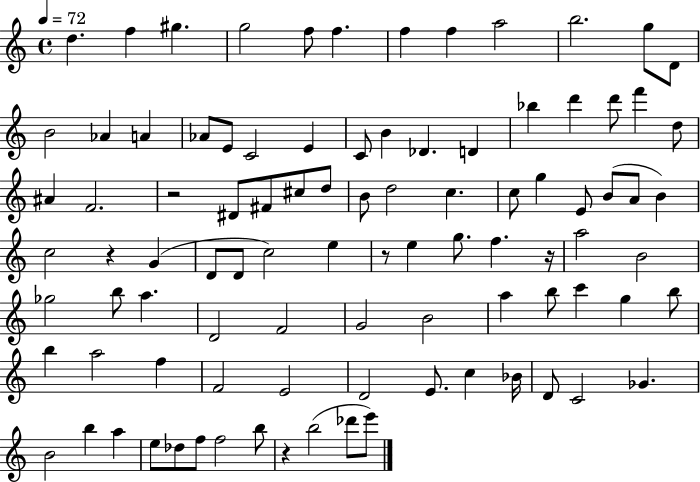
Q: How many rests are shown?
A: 5